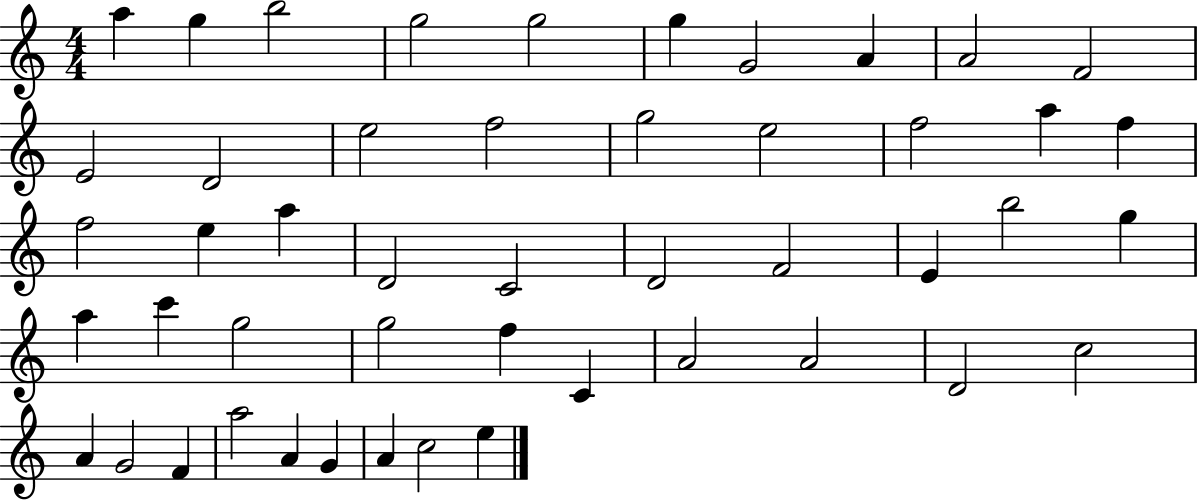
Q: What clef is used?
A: treble